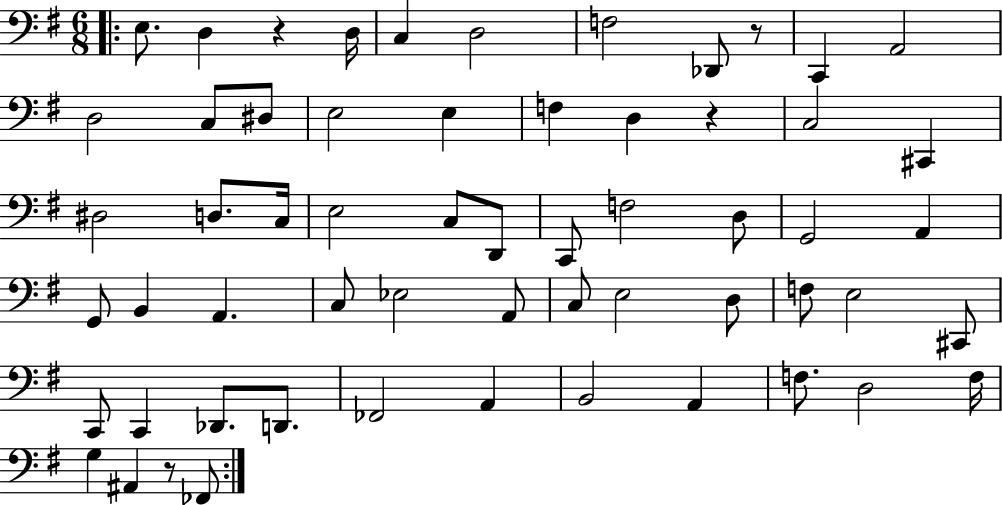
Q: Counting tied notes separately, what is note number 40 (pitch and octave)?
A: E3